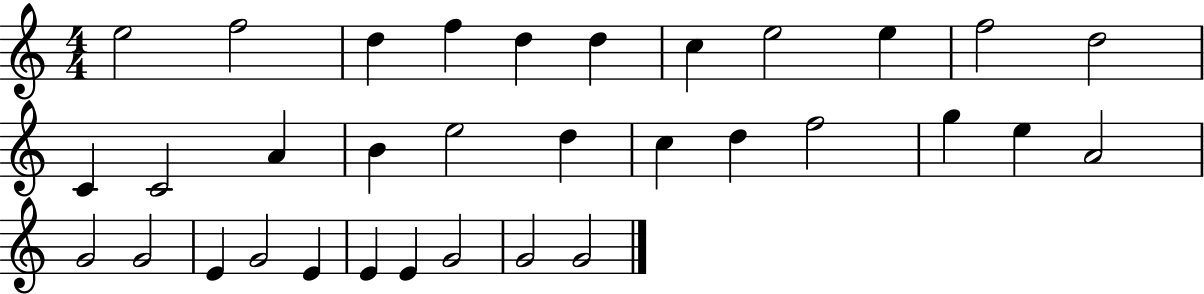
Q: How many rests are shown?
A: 0